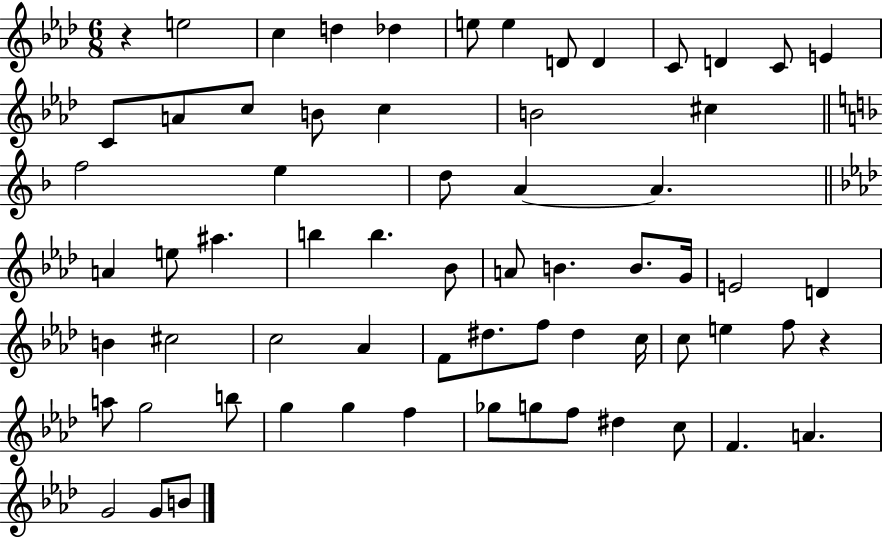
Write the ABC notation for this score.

X:1
T:
M:6/8
L:1/8
K:Ab
z2 =e4 | c2 =d2 _d2 | =e =e2 =D =D2 | C =D2 C =E2 |
C =A c =B c2 | =B4 ^c2 ||
K:Dm
f4 e2 | d A2- A3 ||
K:Ab
=A2 =e ^a3 | =b2 =b3 _B | =A =B3 =B3/2 G/2 | =E4 =D2 |
=B2 ^c4 | c4 A2 | F ^d3/2 f ^d2 c/2 | c =e2 f z2 |
=a g4 =b | g2 g2 f2 | _g =g f ^d2 c | F3 =A3 |
G4 G =B |]